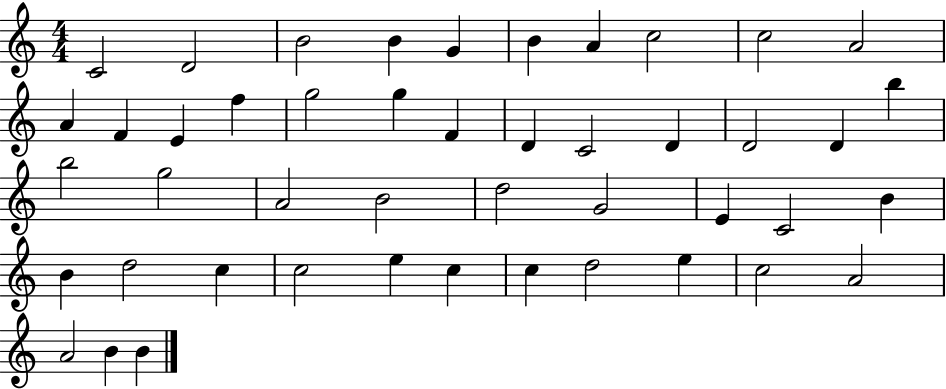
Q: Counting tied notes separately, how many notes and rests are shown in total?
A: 46